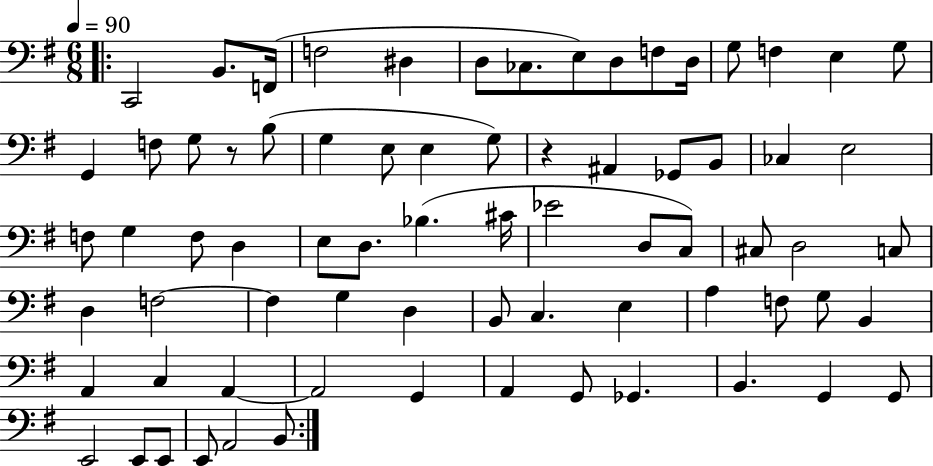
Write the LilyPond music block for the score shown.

{
  \clef bass
  \numericTimeSignature
  \time 6/8
  \key g \major
  \tempo 4 = 90
  \repeat volta 2 { \bar ".|:" c,2 b,8. f,16( | f2 dis4 | d8 ces8. e8) d8 f8 d16 | g8 f4 e4 g8 | \break g,4 f8 g8 r8 b8( | g4 e8 e4 g8) | r4 ais,4 ges,8 b,8 | ces4 e2 | \break f8 g4 f8 d4 | e8 d8. bes4.( cis'16 | ees'2 d8 c8) | cis8 d2 c8 | \break d4 f2~ | f4 g4 d4 | b,8 c4. e4 | a4 f8 g8 b,4 | \break a,4 c4 a,4~ | a,2 g,4 | a,4 g,8 ges,4. | b,4. g,4 g,8 | \break e,2 e,8 e,8 | e,8 a,2 b,8 | }
}